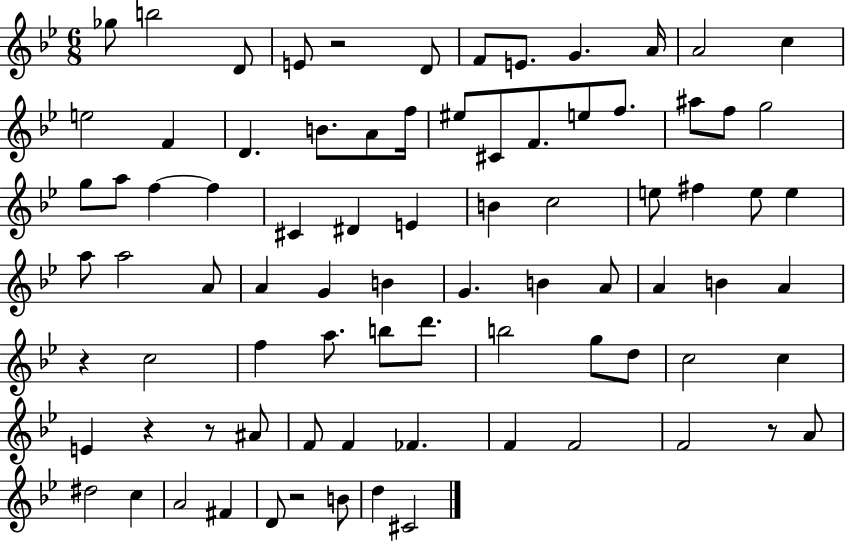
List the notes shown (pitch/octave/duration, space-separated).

Gb5/e B5/h D4/e E4/e R/h D4/e F4/e E4/e. G4/q. A4/s A4/h C5/q E5/h F4/q D4/q. B4/e. A4/e F5/s E#5/e C#4/e F4/e. E5/e F5/e. A#5/e F5/e G5/h G5/e A5/e F5/q F5/q C#4/q D#4/q E4/q B4/q C5/h E5/e F#5/q E5/e E5/q A5/e A5/h A4/e A4/q G4/q B4/q G4/q. B4/q A4/e A4/q B4/q A4/q R/q C5/h F5/q A5/e. B5/e D6/e. B5/h G5/e D5/e C5/h C5/q E4/q R/q R/e A#4/e F4/e F4/q Fb4/q. F4/q F4/h F4/h R/e A4/e D#5/h C5/q A4/h F#4/q D4/e R/h B4/e D5/q C#4/h